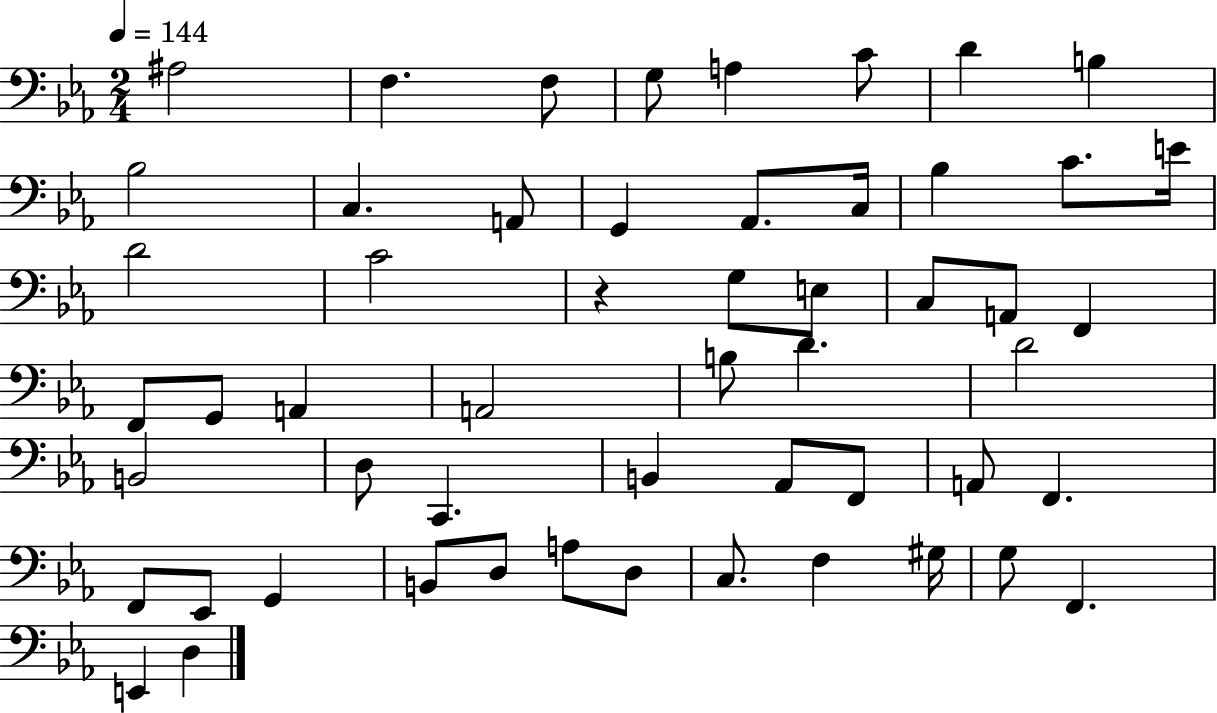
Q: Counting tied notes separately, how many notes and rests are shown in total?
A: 54